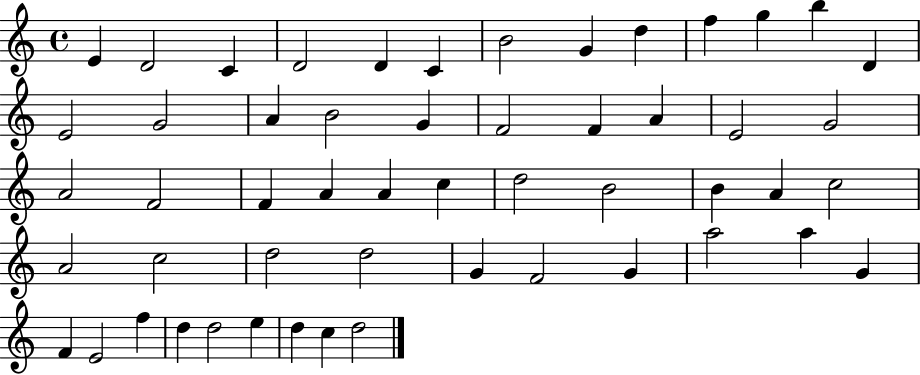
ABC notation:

X:1
T:
M:C
L:1/8
K:C
E2 D4 C2 | D4 D2 C2 | B4 G2 d2 | f2 g2 b2 D2 |
E4 G4 | A2 B4 G2 | F4 F2 A2 | E4 G4 |
A4 F4 | F2 A2 A2 c2 | d4 B4 | B2 A2 c4 |
A4 c4 | d4 d4 | G2 F4 G2 | a4 a2 G2 |
F2 E4 f2 | d2 d4 e2 | d2 c2 d4 |]